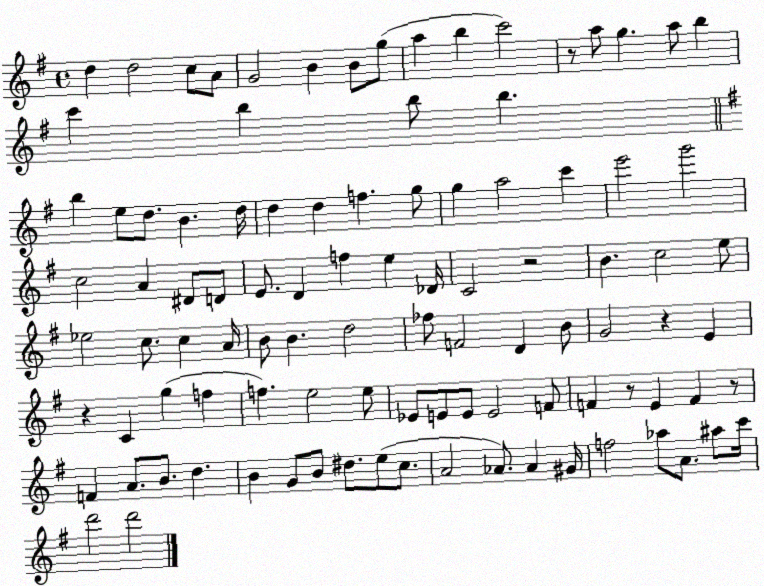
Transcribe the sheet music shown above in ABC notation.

X:1
T:
M:C
L:1/8
K:G
d2 d4 c A | G4 B2 B (g | a2 b2 c'4) | z a g3 a b2 |
c'2 b2 b b3 ||
K:G
b2 e d3/2 B3 d/2 | d2 d2 =f3 g | g2 a4 c'2 | e'4 g'4 |
c4 A2 ^D =D | E3/2 D2 =f2 e2 _D/2 | C4 z4 | B3 c4 e |
_e4 c3/2 c2 A/2 | B B3 d4 | _f =F4 D2 B | G4 z2 E2 |
z2 C2 (g2 =f2 | =f3) e4 e | _E =E =E =E4 =F | =F2 z E2 =F2 z |
=F2 A3/2 B3/2 d3 | B2 G B ^d3/2 (e c3/2 | A4 _A3/2) _A2 ^G/2 | =f4 _a =A3/2 ^a c'/2 |
d'4 d'4 |]